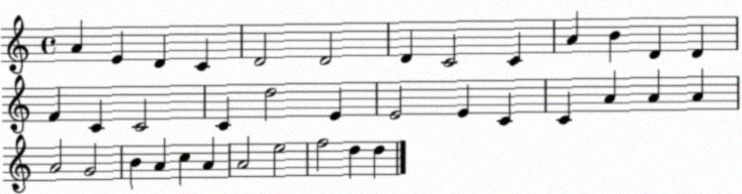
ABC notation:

X:1
T:
M:C
L:1/8
K:C
A2 E2 D2 C2 | D4 D4 | D2 C4 C2 | A2 B2 D2 D2 |
F2 C2 C4 | C2 d4 E2 | E4 E2 C2 | C2 A2 A2 A2 |
A4 G4 | B2 A2 c2 A2 | A4 e4 | f4 d2 d2 |]